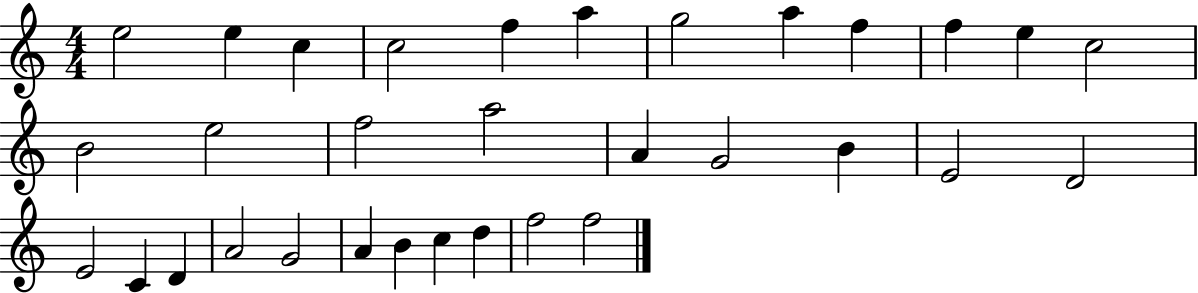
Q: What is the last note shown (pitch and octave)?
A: F5